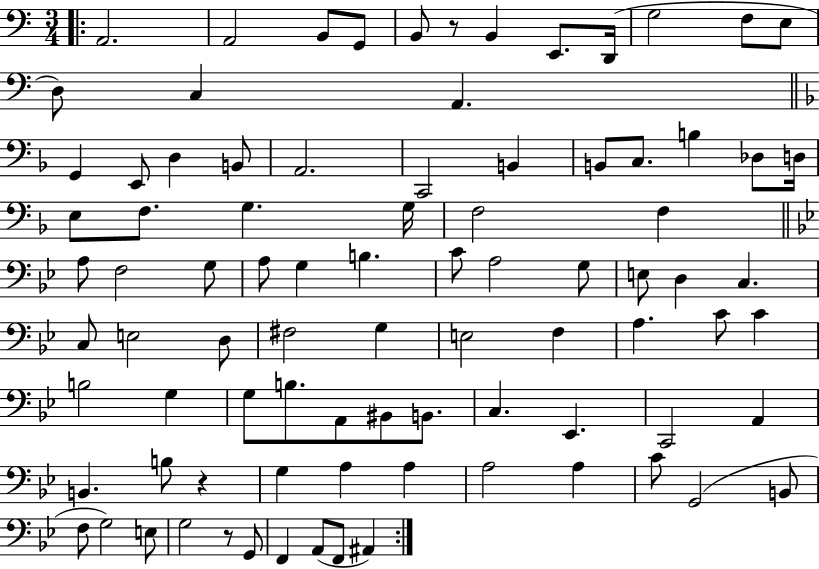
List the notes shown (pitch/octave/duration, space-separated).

A2/h. A2/h B2/e G2/e B2/e R/e B2/q E2/e. D2/s G3/h F3/e E3/e D3/e C3/q A2/q. G2/q E2/e D3/q B2/e A2/h. C2/h B2/q B2/e C3/e. B3/q Db3/e D3/s E3/e F3/e. G3/q. G3/s F3/h F3/q A3/e F3/h G3/e A3/e G3/q B3/q. C4/e A3/h G3/e E3/e D3/q C3/q. C3/e E3/h D3/e F#3/h G3/q E3/h F3/q A3/q. C4/e C4/q B3/h G3/q G3/e B3/e. A2/e B#2/e B2/e. C3/q. Eb2/q. C2/h A2/q B2/q. B3/e R/q G3/q A3/q A3/q A3/h A3/q C4/e G2/h B2/e F3/e G3/h E3/e G3/h R/e G2/e F2/q A2/e F2/e A#2/q